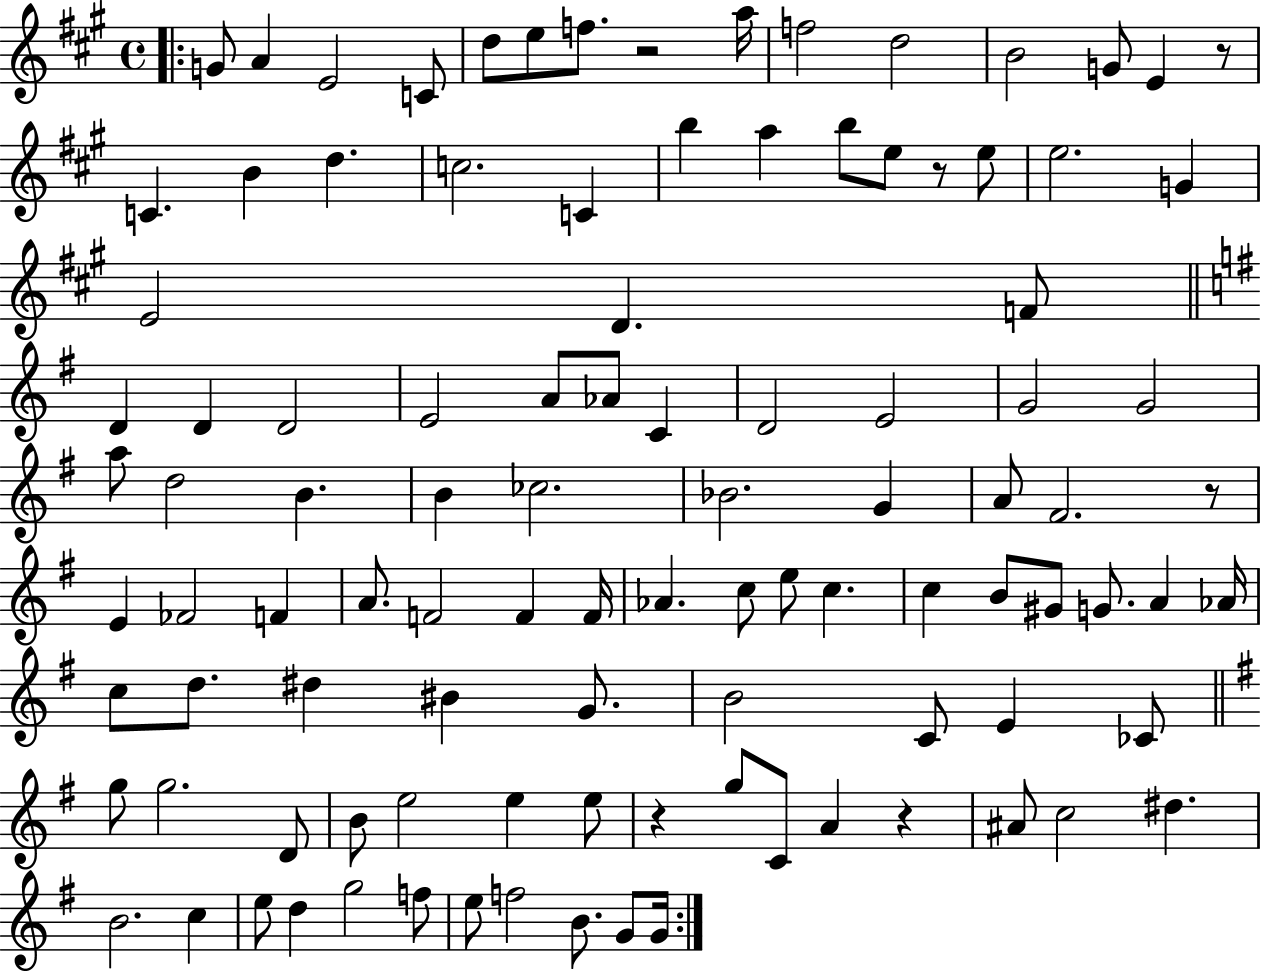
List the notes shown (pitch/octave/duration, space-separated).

G4/e A4/q E4/h C4/e D5/e E5/e F5/e. R/h A5/s F5/h D5/h B4/h G4/e E4/q R/e C4/q. B4/q D5/q. C5/h. C4/q B5/q A5/q B5/e E5/e R/e E5/e E5/h. G4/q E4/h D4/q. F4/e D4/q D4/q D4/h E4/h A4/e Ab4/e C4/q D4/h E4/h G4/h G4/h A5/e D5/h B4/q. B4/q Cb5/h. Bb4/h. G4/q A4/e F#4/h. R/e E4/q Fb4/h F4/q A4/e. F4/h F4/q F4/s Ab4/q. C5/e E5/e C5/q. C5/q B4/e G#4/e G4/e. A4/q Ab4/s C5/e D5/e. D#5/q B#4/q G4/e. B4/h C4/e E4/q Cb4/e G5/e G5/h. D4/e B4/e E5/h E5/q E5/e R/q G5/e C4/e A4/q R/q A#4/e C5/h D#5/q. B4/h. C5/q E5/e D5/q G5/h F5/e E5/e F5/h B4/e. G4/e G4/s